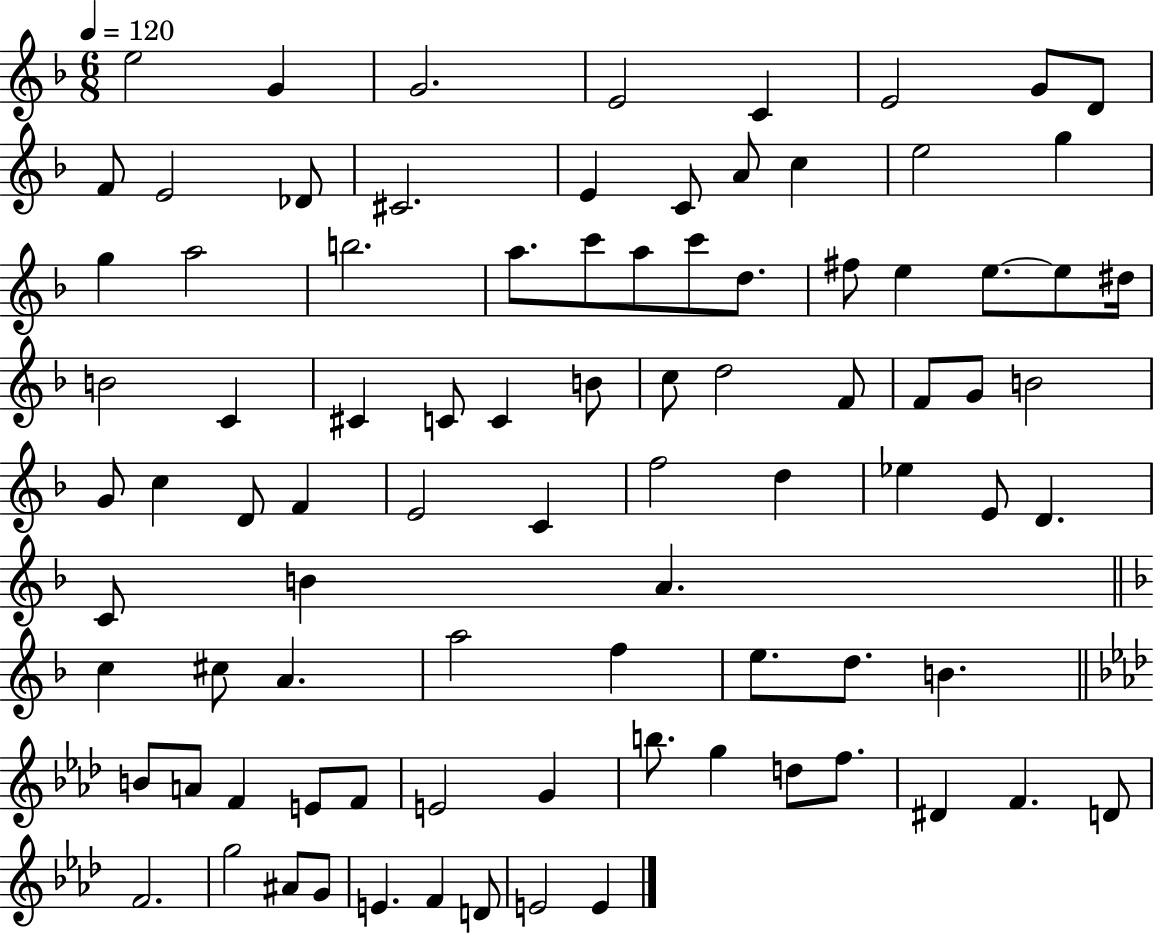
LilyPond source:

{
  \clef treble
  \numericTimeSignature
  \time 6/8
  \key f \major
  \tempo 4 = 120
  e''2 g'4 | g'2. | e'2 c'4 | e'2 g'8 d'8 | \break f'8 e'2 des'8 | cis'2. | e'4 c'8 a'8 c''4 | e''2 g''4 | \break g''4 a''2 | b''2. | a''8. c'''8 a''8 c'''8 d''8. | fis''8 e''4 e''8.~ e''8 dis''16 | \break b'2 c'4 | cis'4 c'8 c'4 b'8 | c''8 d''2 f'8 | f'8 g'8 b'2 | \break g'8 c''4 d'8 f'4 | e'2 c'4 | f''2 d''4 | ees''4 e'8 d'4. | \break c'8 b'4 a'4. | \bar "||" \break \key d \minor c''4 cis''8 a'4. | a''2 f''4 | e''8. d''8. b'4. | \bar "||" \break \key f \minor b'8 a'8 f'4 e'8 f'8 | e'2 g'4 | b''8. g''4 d''8 f''8. | dis'4 f'4. d'8 | \break f'2. | g''2 ais'8 g'8 | e'4. f'4 d'8 | e'2 e'4 | \break \bar "|."
}